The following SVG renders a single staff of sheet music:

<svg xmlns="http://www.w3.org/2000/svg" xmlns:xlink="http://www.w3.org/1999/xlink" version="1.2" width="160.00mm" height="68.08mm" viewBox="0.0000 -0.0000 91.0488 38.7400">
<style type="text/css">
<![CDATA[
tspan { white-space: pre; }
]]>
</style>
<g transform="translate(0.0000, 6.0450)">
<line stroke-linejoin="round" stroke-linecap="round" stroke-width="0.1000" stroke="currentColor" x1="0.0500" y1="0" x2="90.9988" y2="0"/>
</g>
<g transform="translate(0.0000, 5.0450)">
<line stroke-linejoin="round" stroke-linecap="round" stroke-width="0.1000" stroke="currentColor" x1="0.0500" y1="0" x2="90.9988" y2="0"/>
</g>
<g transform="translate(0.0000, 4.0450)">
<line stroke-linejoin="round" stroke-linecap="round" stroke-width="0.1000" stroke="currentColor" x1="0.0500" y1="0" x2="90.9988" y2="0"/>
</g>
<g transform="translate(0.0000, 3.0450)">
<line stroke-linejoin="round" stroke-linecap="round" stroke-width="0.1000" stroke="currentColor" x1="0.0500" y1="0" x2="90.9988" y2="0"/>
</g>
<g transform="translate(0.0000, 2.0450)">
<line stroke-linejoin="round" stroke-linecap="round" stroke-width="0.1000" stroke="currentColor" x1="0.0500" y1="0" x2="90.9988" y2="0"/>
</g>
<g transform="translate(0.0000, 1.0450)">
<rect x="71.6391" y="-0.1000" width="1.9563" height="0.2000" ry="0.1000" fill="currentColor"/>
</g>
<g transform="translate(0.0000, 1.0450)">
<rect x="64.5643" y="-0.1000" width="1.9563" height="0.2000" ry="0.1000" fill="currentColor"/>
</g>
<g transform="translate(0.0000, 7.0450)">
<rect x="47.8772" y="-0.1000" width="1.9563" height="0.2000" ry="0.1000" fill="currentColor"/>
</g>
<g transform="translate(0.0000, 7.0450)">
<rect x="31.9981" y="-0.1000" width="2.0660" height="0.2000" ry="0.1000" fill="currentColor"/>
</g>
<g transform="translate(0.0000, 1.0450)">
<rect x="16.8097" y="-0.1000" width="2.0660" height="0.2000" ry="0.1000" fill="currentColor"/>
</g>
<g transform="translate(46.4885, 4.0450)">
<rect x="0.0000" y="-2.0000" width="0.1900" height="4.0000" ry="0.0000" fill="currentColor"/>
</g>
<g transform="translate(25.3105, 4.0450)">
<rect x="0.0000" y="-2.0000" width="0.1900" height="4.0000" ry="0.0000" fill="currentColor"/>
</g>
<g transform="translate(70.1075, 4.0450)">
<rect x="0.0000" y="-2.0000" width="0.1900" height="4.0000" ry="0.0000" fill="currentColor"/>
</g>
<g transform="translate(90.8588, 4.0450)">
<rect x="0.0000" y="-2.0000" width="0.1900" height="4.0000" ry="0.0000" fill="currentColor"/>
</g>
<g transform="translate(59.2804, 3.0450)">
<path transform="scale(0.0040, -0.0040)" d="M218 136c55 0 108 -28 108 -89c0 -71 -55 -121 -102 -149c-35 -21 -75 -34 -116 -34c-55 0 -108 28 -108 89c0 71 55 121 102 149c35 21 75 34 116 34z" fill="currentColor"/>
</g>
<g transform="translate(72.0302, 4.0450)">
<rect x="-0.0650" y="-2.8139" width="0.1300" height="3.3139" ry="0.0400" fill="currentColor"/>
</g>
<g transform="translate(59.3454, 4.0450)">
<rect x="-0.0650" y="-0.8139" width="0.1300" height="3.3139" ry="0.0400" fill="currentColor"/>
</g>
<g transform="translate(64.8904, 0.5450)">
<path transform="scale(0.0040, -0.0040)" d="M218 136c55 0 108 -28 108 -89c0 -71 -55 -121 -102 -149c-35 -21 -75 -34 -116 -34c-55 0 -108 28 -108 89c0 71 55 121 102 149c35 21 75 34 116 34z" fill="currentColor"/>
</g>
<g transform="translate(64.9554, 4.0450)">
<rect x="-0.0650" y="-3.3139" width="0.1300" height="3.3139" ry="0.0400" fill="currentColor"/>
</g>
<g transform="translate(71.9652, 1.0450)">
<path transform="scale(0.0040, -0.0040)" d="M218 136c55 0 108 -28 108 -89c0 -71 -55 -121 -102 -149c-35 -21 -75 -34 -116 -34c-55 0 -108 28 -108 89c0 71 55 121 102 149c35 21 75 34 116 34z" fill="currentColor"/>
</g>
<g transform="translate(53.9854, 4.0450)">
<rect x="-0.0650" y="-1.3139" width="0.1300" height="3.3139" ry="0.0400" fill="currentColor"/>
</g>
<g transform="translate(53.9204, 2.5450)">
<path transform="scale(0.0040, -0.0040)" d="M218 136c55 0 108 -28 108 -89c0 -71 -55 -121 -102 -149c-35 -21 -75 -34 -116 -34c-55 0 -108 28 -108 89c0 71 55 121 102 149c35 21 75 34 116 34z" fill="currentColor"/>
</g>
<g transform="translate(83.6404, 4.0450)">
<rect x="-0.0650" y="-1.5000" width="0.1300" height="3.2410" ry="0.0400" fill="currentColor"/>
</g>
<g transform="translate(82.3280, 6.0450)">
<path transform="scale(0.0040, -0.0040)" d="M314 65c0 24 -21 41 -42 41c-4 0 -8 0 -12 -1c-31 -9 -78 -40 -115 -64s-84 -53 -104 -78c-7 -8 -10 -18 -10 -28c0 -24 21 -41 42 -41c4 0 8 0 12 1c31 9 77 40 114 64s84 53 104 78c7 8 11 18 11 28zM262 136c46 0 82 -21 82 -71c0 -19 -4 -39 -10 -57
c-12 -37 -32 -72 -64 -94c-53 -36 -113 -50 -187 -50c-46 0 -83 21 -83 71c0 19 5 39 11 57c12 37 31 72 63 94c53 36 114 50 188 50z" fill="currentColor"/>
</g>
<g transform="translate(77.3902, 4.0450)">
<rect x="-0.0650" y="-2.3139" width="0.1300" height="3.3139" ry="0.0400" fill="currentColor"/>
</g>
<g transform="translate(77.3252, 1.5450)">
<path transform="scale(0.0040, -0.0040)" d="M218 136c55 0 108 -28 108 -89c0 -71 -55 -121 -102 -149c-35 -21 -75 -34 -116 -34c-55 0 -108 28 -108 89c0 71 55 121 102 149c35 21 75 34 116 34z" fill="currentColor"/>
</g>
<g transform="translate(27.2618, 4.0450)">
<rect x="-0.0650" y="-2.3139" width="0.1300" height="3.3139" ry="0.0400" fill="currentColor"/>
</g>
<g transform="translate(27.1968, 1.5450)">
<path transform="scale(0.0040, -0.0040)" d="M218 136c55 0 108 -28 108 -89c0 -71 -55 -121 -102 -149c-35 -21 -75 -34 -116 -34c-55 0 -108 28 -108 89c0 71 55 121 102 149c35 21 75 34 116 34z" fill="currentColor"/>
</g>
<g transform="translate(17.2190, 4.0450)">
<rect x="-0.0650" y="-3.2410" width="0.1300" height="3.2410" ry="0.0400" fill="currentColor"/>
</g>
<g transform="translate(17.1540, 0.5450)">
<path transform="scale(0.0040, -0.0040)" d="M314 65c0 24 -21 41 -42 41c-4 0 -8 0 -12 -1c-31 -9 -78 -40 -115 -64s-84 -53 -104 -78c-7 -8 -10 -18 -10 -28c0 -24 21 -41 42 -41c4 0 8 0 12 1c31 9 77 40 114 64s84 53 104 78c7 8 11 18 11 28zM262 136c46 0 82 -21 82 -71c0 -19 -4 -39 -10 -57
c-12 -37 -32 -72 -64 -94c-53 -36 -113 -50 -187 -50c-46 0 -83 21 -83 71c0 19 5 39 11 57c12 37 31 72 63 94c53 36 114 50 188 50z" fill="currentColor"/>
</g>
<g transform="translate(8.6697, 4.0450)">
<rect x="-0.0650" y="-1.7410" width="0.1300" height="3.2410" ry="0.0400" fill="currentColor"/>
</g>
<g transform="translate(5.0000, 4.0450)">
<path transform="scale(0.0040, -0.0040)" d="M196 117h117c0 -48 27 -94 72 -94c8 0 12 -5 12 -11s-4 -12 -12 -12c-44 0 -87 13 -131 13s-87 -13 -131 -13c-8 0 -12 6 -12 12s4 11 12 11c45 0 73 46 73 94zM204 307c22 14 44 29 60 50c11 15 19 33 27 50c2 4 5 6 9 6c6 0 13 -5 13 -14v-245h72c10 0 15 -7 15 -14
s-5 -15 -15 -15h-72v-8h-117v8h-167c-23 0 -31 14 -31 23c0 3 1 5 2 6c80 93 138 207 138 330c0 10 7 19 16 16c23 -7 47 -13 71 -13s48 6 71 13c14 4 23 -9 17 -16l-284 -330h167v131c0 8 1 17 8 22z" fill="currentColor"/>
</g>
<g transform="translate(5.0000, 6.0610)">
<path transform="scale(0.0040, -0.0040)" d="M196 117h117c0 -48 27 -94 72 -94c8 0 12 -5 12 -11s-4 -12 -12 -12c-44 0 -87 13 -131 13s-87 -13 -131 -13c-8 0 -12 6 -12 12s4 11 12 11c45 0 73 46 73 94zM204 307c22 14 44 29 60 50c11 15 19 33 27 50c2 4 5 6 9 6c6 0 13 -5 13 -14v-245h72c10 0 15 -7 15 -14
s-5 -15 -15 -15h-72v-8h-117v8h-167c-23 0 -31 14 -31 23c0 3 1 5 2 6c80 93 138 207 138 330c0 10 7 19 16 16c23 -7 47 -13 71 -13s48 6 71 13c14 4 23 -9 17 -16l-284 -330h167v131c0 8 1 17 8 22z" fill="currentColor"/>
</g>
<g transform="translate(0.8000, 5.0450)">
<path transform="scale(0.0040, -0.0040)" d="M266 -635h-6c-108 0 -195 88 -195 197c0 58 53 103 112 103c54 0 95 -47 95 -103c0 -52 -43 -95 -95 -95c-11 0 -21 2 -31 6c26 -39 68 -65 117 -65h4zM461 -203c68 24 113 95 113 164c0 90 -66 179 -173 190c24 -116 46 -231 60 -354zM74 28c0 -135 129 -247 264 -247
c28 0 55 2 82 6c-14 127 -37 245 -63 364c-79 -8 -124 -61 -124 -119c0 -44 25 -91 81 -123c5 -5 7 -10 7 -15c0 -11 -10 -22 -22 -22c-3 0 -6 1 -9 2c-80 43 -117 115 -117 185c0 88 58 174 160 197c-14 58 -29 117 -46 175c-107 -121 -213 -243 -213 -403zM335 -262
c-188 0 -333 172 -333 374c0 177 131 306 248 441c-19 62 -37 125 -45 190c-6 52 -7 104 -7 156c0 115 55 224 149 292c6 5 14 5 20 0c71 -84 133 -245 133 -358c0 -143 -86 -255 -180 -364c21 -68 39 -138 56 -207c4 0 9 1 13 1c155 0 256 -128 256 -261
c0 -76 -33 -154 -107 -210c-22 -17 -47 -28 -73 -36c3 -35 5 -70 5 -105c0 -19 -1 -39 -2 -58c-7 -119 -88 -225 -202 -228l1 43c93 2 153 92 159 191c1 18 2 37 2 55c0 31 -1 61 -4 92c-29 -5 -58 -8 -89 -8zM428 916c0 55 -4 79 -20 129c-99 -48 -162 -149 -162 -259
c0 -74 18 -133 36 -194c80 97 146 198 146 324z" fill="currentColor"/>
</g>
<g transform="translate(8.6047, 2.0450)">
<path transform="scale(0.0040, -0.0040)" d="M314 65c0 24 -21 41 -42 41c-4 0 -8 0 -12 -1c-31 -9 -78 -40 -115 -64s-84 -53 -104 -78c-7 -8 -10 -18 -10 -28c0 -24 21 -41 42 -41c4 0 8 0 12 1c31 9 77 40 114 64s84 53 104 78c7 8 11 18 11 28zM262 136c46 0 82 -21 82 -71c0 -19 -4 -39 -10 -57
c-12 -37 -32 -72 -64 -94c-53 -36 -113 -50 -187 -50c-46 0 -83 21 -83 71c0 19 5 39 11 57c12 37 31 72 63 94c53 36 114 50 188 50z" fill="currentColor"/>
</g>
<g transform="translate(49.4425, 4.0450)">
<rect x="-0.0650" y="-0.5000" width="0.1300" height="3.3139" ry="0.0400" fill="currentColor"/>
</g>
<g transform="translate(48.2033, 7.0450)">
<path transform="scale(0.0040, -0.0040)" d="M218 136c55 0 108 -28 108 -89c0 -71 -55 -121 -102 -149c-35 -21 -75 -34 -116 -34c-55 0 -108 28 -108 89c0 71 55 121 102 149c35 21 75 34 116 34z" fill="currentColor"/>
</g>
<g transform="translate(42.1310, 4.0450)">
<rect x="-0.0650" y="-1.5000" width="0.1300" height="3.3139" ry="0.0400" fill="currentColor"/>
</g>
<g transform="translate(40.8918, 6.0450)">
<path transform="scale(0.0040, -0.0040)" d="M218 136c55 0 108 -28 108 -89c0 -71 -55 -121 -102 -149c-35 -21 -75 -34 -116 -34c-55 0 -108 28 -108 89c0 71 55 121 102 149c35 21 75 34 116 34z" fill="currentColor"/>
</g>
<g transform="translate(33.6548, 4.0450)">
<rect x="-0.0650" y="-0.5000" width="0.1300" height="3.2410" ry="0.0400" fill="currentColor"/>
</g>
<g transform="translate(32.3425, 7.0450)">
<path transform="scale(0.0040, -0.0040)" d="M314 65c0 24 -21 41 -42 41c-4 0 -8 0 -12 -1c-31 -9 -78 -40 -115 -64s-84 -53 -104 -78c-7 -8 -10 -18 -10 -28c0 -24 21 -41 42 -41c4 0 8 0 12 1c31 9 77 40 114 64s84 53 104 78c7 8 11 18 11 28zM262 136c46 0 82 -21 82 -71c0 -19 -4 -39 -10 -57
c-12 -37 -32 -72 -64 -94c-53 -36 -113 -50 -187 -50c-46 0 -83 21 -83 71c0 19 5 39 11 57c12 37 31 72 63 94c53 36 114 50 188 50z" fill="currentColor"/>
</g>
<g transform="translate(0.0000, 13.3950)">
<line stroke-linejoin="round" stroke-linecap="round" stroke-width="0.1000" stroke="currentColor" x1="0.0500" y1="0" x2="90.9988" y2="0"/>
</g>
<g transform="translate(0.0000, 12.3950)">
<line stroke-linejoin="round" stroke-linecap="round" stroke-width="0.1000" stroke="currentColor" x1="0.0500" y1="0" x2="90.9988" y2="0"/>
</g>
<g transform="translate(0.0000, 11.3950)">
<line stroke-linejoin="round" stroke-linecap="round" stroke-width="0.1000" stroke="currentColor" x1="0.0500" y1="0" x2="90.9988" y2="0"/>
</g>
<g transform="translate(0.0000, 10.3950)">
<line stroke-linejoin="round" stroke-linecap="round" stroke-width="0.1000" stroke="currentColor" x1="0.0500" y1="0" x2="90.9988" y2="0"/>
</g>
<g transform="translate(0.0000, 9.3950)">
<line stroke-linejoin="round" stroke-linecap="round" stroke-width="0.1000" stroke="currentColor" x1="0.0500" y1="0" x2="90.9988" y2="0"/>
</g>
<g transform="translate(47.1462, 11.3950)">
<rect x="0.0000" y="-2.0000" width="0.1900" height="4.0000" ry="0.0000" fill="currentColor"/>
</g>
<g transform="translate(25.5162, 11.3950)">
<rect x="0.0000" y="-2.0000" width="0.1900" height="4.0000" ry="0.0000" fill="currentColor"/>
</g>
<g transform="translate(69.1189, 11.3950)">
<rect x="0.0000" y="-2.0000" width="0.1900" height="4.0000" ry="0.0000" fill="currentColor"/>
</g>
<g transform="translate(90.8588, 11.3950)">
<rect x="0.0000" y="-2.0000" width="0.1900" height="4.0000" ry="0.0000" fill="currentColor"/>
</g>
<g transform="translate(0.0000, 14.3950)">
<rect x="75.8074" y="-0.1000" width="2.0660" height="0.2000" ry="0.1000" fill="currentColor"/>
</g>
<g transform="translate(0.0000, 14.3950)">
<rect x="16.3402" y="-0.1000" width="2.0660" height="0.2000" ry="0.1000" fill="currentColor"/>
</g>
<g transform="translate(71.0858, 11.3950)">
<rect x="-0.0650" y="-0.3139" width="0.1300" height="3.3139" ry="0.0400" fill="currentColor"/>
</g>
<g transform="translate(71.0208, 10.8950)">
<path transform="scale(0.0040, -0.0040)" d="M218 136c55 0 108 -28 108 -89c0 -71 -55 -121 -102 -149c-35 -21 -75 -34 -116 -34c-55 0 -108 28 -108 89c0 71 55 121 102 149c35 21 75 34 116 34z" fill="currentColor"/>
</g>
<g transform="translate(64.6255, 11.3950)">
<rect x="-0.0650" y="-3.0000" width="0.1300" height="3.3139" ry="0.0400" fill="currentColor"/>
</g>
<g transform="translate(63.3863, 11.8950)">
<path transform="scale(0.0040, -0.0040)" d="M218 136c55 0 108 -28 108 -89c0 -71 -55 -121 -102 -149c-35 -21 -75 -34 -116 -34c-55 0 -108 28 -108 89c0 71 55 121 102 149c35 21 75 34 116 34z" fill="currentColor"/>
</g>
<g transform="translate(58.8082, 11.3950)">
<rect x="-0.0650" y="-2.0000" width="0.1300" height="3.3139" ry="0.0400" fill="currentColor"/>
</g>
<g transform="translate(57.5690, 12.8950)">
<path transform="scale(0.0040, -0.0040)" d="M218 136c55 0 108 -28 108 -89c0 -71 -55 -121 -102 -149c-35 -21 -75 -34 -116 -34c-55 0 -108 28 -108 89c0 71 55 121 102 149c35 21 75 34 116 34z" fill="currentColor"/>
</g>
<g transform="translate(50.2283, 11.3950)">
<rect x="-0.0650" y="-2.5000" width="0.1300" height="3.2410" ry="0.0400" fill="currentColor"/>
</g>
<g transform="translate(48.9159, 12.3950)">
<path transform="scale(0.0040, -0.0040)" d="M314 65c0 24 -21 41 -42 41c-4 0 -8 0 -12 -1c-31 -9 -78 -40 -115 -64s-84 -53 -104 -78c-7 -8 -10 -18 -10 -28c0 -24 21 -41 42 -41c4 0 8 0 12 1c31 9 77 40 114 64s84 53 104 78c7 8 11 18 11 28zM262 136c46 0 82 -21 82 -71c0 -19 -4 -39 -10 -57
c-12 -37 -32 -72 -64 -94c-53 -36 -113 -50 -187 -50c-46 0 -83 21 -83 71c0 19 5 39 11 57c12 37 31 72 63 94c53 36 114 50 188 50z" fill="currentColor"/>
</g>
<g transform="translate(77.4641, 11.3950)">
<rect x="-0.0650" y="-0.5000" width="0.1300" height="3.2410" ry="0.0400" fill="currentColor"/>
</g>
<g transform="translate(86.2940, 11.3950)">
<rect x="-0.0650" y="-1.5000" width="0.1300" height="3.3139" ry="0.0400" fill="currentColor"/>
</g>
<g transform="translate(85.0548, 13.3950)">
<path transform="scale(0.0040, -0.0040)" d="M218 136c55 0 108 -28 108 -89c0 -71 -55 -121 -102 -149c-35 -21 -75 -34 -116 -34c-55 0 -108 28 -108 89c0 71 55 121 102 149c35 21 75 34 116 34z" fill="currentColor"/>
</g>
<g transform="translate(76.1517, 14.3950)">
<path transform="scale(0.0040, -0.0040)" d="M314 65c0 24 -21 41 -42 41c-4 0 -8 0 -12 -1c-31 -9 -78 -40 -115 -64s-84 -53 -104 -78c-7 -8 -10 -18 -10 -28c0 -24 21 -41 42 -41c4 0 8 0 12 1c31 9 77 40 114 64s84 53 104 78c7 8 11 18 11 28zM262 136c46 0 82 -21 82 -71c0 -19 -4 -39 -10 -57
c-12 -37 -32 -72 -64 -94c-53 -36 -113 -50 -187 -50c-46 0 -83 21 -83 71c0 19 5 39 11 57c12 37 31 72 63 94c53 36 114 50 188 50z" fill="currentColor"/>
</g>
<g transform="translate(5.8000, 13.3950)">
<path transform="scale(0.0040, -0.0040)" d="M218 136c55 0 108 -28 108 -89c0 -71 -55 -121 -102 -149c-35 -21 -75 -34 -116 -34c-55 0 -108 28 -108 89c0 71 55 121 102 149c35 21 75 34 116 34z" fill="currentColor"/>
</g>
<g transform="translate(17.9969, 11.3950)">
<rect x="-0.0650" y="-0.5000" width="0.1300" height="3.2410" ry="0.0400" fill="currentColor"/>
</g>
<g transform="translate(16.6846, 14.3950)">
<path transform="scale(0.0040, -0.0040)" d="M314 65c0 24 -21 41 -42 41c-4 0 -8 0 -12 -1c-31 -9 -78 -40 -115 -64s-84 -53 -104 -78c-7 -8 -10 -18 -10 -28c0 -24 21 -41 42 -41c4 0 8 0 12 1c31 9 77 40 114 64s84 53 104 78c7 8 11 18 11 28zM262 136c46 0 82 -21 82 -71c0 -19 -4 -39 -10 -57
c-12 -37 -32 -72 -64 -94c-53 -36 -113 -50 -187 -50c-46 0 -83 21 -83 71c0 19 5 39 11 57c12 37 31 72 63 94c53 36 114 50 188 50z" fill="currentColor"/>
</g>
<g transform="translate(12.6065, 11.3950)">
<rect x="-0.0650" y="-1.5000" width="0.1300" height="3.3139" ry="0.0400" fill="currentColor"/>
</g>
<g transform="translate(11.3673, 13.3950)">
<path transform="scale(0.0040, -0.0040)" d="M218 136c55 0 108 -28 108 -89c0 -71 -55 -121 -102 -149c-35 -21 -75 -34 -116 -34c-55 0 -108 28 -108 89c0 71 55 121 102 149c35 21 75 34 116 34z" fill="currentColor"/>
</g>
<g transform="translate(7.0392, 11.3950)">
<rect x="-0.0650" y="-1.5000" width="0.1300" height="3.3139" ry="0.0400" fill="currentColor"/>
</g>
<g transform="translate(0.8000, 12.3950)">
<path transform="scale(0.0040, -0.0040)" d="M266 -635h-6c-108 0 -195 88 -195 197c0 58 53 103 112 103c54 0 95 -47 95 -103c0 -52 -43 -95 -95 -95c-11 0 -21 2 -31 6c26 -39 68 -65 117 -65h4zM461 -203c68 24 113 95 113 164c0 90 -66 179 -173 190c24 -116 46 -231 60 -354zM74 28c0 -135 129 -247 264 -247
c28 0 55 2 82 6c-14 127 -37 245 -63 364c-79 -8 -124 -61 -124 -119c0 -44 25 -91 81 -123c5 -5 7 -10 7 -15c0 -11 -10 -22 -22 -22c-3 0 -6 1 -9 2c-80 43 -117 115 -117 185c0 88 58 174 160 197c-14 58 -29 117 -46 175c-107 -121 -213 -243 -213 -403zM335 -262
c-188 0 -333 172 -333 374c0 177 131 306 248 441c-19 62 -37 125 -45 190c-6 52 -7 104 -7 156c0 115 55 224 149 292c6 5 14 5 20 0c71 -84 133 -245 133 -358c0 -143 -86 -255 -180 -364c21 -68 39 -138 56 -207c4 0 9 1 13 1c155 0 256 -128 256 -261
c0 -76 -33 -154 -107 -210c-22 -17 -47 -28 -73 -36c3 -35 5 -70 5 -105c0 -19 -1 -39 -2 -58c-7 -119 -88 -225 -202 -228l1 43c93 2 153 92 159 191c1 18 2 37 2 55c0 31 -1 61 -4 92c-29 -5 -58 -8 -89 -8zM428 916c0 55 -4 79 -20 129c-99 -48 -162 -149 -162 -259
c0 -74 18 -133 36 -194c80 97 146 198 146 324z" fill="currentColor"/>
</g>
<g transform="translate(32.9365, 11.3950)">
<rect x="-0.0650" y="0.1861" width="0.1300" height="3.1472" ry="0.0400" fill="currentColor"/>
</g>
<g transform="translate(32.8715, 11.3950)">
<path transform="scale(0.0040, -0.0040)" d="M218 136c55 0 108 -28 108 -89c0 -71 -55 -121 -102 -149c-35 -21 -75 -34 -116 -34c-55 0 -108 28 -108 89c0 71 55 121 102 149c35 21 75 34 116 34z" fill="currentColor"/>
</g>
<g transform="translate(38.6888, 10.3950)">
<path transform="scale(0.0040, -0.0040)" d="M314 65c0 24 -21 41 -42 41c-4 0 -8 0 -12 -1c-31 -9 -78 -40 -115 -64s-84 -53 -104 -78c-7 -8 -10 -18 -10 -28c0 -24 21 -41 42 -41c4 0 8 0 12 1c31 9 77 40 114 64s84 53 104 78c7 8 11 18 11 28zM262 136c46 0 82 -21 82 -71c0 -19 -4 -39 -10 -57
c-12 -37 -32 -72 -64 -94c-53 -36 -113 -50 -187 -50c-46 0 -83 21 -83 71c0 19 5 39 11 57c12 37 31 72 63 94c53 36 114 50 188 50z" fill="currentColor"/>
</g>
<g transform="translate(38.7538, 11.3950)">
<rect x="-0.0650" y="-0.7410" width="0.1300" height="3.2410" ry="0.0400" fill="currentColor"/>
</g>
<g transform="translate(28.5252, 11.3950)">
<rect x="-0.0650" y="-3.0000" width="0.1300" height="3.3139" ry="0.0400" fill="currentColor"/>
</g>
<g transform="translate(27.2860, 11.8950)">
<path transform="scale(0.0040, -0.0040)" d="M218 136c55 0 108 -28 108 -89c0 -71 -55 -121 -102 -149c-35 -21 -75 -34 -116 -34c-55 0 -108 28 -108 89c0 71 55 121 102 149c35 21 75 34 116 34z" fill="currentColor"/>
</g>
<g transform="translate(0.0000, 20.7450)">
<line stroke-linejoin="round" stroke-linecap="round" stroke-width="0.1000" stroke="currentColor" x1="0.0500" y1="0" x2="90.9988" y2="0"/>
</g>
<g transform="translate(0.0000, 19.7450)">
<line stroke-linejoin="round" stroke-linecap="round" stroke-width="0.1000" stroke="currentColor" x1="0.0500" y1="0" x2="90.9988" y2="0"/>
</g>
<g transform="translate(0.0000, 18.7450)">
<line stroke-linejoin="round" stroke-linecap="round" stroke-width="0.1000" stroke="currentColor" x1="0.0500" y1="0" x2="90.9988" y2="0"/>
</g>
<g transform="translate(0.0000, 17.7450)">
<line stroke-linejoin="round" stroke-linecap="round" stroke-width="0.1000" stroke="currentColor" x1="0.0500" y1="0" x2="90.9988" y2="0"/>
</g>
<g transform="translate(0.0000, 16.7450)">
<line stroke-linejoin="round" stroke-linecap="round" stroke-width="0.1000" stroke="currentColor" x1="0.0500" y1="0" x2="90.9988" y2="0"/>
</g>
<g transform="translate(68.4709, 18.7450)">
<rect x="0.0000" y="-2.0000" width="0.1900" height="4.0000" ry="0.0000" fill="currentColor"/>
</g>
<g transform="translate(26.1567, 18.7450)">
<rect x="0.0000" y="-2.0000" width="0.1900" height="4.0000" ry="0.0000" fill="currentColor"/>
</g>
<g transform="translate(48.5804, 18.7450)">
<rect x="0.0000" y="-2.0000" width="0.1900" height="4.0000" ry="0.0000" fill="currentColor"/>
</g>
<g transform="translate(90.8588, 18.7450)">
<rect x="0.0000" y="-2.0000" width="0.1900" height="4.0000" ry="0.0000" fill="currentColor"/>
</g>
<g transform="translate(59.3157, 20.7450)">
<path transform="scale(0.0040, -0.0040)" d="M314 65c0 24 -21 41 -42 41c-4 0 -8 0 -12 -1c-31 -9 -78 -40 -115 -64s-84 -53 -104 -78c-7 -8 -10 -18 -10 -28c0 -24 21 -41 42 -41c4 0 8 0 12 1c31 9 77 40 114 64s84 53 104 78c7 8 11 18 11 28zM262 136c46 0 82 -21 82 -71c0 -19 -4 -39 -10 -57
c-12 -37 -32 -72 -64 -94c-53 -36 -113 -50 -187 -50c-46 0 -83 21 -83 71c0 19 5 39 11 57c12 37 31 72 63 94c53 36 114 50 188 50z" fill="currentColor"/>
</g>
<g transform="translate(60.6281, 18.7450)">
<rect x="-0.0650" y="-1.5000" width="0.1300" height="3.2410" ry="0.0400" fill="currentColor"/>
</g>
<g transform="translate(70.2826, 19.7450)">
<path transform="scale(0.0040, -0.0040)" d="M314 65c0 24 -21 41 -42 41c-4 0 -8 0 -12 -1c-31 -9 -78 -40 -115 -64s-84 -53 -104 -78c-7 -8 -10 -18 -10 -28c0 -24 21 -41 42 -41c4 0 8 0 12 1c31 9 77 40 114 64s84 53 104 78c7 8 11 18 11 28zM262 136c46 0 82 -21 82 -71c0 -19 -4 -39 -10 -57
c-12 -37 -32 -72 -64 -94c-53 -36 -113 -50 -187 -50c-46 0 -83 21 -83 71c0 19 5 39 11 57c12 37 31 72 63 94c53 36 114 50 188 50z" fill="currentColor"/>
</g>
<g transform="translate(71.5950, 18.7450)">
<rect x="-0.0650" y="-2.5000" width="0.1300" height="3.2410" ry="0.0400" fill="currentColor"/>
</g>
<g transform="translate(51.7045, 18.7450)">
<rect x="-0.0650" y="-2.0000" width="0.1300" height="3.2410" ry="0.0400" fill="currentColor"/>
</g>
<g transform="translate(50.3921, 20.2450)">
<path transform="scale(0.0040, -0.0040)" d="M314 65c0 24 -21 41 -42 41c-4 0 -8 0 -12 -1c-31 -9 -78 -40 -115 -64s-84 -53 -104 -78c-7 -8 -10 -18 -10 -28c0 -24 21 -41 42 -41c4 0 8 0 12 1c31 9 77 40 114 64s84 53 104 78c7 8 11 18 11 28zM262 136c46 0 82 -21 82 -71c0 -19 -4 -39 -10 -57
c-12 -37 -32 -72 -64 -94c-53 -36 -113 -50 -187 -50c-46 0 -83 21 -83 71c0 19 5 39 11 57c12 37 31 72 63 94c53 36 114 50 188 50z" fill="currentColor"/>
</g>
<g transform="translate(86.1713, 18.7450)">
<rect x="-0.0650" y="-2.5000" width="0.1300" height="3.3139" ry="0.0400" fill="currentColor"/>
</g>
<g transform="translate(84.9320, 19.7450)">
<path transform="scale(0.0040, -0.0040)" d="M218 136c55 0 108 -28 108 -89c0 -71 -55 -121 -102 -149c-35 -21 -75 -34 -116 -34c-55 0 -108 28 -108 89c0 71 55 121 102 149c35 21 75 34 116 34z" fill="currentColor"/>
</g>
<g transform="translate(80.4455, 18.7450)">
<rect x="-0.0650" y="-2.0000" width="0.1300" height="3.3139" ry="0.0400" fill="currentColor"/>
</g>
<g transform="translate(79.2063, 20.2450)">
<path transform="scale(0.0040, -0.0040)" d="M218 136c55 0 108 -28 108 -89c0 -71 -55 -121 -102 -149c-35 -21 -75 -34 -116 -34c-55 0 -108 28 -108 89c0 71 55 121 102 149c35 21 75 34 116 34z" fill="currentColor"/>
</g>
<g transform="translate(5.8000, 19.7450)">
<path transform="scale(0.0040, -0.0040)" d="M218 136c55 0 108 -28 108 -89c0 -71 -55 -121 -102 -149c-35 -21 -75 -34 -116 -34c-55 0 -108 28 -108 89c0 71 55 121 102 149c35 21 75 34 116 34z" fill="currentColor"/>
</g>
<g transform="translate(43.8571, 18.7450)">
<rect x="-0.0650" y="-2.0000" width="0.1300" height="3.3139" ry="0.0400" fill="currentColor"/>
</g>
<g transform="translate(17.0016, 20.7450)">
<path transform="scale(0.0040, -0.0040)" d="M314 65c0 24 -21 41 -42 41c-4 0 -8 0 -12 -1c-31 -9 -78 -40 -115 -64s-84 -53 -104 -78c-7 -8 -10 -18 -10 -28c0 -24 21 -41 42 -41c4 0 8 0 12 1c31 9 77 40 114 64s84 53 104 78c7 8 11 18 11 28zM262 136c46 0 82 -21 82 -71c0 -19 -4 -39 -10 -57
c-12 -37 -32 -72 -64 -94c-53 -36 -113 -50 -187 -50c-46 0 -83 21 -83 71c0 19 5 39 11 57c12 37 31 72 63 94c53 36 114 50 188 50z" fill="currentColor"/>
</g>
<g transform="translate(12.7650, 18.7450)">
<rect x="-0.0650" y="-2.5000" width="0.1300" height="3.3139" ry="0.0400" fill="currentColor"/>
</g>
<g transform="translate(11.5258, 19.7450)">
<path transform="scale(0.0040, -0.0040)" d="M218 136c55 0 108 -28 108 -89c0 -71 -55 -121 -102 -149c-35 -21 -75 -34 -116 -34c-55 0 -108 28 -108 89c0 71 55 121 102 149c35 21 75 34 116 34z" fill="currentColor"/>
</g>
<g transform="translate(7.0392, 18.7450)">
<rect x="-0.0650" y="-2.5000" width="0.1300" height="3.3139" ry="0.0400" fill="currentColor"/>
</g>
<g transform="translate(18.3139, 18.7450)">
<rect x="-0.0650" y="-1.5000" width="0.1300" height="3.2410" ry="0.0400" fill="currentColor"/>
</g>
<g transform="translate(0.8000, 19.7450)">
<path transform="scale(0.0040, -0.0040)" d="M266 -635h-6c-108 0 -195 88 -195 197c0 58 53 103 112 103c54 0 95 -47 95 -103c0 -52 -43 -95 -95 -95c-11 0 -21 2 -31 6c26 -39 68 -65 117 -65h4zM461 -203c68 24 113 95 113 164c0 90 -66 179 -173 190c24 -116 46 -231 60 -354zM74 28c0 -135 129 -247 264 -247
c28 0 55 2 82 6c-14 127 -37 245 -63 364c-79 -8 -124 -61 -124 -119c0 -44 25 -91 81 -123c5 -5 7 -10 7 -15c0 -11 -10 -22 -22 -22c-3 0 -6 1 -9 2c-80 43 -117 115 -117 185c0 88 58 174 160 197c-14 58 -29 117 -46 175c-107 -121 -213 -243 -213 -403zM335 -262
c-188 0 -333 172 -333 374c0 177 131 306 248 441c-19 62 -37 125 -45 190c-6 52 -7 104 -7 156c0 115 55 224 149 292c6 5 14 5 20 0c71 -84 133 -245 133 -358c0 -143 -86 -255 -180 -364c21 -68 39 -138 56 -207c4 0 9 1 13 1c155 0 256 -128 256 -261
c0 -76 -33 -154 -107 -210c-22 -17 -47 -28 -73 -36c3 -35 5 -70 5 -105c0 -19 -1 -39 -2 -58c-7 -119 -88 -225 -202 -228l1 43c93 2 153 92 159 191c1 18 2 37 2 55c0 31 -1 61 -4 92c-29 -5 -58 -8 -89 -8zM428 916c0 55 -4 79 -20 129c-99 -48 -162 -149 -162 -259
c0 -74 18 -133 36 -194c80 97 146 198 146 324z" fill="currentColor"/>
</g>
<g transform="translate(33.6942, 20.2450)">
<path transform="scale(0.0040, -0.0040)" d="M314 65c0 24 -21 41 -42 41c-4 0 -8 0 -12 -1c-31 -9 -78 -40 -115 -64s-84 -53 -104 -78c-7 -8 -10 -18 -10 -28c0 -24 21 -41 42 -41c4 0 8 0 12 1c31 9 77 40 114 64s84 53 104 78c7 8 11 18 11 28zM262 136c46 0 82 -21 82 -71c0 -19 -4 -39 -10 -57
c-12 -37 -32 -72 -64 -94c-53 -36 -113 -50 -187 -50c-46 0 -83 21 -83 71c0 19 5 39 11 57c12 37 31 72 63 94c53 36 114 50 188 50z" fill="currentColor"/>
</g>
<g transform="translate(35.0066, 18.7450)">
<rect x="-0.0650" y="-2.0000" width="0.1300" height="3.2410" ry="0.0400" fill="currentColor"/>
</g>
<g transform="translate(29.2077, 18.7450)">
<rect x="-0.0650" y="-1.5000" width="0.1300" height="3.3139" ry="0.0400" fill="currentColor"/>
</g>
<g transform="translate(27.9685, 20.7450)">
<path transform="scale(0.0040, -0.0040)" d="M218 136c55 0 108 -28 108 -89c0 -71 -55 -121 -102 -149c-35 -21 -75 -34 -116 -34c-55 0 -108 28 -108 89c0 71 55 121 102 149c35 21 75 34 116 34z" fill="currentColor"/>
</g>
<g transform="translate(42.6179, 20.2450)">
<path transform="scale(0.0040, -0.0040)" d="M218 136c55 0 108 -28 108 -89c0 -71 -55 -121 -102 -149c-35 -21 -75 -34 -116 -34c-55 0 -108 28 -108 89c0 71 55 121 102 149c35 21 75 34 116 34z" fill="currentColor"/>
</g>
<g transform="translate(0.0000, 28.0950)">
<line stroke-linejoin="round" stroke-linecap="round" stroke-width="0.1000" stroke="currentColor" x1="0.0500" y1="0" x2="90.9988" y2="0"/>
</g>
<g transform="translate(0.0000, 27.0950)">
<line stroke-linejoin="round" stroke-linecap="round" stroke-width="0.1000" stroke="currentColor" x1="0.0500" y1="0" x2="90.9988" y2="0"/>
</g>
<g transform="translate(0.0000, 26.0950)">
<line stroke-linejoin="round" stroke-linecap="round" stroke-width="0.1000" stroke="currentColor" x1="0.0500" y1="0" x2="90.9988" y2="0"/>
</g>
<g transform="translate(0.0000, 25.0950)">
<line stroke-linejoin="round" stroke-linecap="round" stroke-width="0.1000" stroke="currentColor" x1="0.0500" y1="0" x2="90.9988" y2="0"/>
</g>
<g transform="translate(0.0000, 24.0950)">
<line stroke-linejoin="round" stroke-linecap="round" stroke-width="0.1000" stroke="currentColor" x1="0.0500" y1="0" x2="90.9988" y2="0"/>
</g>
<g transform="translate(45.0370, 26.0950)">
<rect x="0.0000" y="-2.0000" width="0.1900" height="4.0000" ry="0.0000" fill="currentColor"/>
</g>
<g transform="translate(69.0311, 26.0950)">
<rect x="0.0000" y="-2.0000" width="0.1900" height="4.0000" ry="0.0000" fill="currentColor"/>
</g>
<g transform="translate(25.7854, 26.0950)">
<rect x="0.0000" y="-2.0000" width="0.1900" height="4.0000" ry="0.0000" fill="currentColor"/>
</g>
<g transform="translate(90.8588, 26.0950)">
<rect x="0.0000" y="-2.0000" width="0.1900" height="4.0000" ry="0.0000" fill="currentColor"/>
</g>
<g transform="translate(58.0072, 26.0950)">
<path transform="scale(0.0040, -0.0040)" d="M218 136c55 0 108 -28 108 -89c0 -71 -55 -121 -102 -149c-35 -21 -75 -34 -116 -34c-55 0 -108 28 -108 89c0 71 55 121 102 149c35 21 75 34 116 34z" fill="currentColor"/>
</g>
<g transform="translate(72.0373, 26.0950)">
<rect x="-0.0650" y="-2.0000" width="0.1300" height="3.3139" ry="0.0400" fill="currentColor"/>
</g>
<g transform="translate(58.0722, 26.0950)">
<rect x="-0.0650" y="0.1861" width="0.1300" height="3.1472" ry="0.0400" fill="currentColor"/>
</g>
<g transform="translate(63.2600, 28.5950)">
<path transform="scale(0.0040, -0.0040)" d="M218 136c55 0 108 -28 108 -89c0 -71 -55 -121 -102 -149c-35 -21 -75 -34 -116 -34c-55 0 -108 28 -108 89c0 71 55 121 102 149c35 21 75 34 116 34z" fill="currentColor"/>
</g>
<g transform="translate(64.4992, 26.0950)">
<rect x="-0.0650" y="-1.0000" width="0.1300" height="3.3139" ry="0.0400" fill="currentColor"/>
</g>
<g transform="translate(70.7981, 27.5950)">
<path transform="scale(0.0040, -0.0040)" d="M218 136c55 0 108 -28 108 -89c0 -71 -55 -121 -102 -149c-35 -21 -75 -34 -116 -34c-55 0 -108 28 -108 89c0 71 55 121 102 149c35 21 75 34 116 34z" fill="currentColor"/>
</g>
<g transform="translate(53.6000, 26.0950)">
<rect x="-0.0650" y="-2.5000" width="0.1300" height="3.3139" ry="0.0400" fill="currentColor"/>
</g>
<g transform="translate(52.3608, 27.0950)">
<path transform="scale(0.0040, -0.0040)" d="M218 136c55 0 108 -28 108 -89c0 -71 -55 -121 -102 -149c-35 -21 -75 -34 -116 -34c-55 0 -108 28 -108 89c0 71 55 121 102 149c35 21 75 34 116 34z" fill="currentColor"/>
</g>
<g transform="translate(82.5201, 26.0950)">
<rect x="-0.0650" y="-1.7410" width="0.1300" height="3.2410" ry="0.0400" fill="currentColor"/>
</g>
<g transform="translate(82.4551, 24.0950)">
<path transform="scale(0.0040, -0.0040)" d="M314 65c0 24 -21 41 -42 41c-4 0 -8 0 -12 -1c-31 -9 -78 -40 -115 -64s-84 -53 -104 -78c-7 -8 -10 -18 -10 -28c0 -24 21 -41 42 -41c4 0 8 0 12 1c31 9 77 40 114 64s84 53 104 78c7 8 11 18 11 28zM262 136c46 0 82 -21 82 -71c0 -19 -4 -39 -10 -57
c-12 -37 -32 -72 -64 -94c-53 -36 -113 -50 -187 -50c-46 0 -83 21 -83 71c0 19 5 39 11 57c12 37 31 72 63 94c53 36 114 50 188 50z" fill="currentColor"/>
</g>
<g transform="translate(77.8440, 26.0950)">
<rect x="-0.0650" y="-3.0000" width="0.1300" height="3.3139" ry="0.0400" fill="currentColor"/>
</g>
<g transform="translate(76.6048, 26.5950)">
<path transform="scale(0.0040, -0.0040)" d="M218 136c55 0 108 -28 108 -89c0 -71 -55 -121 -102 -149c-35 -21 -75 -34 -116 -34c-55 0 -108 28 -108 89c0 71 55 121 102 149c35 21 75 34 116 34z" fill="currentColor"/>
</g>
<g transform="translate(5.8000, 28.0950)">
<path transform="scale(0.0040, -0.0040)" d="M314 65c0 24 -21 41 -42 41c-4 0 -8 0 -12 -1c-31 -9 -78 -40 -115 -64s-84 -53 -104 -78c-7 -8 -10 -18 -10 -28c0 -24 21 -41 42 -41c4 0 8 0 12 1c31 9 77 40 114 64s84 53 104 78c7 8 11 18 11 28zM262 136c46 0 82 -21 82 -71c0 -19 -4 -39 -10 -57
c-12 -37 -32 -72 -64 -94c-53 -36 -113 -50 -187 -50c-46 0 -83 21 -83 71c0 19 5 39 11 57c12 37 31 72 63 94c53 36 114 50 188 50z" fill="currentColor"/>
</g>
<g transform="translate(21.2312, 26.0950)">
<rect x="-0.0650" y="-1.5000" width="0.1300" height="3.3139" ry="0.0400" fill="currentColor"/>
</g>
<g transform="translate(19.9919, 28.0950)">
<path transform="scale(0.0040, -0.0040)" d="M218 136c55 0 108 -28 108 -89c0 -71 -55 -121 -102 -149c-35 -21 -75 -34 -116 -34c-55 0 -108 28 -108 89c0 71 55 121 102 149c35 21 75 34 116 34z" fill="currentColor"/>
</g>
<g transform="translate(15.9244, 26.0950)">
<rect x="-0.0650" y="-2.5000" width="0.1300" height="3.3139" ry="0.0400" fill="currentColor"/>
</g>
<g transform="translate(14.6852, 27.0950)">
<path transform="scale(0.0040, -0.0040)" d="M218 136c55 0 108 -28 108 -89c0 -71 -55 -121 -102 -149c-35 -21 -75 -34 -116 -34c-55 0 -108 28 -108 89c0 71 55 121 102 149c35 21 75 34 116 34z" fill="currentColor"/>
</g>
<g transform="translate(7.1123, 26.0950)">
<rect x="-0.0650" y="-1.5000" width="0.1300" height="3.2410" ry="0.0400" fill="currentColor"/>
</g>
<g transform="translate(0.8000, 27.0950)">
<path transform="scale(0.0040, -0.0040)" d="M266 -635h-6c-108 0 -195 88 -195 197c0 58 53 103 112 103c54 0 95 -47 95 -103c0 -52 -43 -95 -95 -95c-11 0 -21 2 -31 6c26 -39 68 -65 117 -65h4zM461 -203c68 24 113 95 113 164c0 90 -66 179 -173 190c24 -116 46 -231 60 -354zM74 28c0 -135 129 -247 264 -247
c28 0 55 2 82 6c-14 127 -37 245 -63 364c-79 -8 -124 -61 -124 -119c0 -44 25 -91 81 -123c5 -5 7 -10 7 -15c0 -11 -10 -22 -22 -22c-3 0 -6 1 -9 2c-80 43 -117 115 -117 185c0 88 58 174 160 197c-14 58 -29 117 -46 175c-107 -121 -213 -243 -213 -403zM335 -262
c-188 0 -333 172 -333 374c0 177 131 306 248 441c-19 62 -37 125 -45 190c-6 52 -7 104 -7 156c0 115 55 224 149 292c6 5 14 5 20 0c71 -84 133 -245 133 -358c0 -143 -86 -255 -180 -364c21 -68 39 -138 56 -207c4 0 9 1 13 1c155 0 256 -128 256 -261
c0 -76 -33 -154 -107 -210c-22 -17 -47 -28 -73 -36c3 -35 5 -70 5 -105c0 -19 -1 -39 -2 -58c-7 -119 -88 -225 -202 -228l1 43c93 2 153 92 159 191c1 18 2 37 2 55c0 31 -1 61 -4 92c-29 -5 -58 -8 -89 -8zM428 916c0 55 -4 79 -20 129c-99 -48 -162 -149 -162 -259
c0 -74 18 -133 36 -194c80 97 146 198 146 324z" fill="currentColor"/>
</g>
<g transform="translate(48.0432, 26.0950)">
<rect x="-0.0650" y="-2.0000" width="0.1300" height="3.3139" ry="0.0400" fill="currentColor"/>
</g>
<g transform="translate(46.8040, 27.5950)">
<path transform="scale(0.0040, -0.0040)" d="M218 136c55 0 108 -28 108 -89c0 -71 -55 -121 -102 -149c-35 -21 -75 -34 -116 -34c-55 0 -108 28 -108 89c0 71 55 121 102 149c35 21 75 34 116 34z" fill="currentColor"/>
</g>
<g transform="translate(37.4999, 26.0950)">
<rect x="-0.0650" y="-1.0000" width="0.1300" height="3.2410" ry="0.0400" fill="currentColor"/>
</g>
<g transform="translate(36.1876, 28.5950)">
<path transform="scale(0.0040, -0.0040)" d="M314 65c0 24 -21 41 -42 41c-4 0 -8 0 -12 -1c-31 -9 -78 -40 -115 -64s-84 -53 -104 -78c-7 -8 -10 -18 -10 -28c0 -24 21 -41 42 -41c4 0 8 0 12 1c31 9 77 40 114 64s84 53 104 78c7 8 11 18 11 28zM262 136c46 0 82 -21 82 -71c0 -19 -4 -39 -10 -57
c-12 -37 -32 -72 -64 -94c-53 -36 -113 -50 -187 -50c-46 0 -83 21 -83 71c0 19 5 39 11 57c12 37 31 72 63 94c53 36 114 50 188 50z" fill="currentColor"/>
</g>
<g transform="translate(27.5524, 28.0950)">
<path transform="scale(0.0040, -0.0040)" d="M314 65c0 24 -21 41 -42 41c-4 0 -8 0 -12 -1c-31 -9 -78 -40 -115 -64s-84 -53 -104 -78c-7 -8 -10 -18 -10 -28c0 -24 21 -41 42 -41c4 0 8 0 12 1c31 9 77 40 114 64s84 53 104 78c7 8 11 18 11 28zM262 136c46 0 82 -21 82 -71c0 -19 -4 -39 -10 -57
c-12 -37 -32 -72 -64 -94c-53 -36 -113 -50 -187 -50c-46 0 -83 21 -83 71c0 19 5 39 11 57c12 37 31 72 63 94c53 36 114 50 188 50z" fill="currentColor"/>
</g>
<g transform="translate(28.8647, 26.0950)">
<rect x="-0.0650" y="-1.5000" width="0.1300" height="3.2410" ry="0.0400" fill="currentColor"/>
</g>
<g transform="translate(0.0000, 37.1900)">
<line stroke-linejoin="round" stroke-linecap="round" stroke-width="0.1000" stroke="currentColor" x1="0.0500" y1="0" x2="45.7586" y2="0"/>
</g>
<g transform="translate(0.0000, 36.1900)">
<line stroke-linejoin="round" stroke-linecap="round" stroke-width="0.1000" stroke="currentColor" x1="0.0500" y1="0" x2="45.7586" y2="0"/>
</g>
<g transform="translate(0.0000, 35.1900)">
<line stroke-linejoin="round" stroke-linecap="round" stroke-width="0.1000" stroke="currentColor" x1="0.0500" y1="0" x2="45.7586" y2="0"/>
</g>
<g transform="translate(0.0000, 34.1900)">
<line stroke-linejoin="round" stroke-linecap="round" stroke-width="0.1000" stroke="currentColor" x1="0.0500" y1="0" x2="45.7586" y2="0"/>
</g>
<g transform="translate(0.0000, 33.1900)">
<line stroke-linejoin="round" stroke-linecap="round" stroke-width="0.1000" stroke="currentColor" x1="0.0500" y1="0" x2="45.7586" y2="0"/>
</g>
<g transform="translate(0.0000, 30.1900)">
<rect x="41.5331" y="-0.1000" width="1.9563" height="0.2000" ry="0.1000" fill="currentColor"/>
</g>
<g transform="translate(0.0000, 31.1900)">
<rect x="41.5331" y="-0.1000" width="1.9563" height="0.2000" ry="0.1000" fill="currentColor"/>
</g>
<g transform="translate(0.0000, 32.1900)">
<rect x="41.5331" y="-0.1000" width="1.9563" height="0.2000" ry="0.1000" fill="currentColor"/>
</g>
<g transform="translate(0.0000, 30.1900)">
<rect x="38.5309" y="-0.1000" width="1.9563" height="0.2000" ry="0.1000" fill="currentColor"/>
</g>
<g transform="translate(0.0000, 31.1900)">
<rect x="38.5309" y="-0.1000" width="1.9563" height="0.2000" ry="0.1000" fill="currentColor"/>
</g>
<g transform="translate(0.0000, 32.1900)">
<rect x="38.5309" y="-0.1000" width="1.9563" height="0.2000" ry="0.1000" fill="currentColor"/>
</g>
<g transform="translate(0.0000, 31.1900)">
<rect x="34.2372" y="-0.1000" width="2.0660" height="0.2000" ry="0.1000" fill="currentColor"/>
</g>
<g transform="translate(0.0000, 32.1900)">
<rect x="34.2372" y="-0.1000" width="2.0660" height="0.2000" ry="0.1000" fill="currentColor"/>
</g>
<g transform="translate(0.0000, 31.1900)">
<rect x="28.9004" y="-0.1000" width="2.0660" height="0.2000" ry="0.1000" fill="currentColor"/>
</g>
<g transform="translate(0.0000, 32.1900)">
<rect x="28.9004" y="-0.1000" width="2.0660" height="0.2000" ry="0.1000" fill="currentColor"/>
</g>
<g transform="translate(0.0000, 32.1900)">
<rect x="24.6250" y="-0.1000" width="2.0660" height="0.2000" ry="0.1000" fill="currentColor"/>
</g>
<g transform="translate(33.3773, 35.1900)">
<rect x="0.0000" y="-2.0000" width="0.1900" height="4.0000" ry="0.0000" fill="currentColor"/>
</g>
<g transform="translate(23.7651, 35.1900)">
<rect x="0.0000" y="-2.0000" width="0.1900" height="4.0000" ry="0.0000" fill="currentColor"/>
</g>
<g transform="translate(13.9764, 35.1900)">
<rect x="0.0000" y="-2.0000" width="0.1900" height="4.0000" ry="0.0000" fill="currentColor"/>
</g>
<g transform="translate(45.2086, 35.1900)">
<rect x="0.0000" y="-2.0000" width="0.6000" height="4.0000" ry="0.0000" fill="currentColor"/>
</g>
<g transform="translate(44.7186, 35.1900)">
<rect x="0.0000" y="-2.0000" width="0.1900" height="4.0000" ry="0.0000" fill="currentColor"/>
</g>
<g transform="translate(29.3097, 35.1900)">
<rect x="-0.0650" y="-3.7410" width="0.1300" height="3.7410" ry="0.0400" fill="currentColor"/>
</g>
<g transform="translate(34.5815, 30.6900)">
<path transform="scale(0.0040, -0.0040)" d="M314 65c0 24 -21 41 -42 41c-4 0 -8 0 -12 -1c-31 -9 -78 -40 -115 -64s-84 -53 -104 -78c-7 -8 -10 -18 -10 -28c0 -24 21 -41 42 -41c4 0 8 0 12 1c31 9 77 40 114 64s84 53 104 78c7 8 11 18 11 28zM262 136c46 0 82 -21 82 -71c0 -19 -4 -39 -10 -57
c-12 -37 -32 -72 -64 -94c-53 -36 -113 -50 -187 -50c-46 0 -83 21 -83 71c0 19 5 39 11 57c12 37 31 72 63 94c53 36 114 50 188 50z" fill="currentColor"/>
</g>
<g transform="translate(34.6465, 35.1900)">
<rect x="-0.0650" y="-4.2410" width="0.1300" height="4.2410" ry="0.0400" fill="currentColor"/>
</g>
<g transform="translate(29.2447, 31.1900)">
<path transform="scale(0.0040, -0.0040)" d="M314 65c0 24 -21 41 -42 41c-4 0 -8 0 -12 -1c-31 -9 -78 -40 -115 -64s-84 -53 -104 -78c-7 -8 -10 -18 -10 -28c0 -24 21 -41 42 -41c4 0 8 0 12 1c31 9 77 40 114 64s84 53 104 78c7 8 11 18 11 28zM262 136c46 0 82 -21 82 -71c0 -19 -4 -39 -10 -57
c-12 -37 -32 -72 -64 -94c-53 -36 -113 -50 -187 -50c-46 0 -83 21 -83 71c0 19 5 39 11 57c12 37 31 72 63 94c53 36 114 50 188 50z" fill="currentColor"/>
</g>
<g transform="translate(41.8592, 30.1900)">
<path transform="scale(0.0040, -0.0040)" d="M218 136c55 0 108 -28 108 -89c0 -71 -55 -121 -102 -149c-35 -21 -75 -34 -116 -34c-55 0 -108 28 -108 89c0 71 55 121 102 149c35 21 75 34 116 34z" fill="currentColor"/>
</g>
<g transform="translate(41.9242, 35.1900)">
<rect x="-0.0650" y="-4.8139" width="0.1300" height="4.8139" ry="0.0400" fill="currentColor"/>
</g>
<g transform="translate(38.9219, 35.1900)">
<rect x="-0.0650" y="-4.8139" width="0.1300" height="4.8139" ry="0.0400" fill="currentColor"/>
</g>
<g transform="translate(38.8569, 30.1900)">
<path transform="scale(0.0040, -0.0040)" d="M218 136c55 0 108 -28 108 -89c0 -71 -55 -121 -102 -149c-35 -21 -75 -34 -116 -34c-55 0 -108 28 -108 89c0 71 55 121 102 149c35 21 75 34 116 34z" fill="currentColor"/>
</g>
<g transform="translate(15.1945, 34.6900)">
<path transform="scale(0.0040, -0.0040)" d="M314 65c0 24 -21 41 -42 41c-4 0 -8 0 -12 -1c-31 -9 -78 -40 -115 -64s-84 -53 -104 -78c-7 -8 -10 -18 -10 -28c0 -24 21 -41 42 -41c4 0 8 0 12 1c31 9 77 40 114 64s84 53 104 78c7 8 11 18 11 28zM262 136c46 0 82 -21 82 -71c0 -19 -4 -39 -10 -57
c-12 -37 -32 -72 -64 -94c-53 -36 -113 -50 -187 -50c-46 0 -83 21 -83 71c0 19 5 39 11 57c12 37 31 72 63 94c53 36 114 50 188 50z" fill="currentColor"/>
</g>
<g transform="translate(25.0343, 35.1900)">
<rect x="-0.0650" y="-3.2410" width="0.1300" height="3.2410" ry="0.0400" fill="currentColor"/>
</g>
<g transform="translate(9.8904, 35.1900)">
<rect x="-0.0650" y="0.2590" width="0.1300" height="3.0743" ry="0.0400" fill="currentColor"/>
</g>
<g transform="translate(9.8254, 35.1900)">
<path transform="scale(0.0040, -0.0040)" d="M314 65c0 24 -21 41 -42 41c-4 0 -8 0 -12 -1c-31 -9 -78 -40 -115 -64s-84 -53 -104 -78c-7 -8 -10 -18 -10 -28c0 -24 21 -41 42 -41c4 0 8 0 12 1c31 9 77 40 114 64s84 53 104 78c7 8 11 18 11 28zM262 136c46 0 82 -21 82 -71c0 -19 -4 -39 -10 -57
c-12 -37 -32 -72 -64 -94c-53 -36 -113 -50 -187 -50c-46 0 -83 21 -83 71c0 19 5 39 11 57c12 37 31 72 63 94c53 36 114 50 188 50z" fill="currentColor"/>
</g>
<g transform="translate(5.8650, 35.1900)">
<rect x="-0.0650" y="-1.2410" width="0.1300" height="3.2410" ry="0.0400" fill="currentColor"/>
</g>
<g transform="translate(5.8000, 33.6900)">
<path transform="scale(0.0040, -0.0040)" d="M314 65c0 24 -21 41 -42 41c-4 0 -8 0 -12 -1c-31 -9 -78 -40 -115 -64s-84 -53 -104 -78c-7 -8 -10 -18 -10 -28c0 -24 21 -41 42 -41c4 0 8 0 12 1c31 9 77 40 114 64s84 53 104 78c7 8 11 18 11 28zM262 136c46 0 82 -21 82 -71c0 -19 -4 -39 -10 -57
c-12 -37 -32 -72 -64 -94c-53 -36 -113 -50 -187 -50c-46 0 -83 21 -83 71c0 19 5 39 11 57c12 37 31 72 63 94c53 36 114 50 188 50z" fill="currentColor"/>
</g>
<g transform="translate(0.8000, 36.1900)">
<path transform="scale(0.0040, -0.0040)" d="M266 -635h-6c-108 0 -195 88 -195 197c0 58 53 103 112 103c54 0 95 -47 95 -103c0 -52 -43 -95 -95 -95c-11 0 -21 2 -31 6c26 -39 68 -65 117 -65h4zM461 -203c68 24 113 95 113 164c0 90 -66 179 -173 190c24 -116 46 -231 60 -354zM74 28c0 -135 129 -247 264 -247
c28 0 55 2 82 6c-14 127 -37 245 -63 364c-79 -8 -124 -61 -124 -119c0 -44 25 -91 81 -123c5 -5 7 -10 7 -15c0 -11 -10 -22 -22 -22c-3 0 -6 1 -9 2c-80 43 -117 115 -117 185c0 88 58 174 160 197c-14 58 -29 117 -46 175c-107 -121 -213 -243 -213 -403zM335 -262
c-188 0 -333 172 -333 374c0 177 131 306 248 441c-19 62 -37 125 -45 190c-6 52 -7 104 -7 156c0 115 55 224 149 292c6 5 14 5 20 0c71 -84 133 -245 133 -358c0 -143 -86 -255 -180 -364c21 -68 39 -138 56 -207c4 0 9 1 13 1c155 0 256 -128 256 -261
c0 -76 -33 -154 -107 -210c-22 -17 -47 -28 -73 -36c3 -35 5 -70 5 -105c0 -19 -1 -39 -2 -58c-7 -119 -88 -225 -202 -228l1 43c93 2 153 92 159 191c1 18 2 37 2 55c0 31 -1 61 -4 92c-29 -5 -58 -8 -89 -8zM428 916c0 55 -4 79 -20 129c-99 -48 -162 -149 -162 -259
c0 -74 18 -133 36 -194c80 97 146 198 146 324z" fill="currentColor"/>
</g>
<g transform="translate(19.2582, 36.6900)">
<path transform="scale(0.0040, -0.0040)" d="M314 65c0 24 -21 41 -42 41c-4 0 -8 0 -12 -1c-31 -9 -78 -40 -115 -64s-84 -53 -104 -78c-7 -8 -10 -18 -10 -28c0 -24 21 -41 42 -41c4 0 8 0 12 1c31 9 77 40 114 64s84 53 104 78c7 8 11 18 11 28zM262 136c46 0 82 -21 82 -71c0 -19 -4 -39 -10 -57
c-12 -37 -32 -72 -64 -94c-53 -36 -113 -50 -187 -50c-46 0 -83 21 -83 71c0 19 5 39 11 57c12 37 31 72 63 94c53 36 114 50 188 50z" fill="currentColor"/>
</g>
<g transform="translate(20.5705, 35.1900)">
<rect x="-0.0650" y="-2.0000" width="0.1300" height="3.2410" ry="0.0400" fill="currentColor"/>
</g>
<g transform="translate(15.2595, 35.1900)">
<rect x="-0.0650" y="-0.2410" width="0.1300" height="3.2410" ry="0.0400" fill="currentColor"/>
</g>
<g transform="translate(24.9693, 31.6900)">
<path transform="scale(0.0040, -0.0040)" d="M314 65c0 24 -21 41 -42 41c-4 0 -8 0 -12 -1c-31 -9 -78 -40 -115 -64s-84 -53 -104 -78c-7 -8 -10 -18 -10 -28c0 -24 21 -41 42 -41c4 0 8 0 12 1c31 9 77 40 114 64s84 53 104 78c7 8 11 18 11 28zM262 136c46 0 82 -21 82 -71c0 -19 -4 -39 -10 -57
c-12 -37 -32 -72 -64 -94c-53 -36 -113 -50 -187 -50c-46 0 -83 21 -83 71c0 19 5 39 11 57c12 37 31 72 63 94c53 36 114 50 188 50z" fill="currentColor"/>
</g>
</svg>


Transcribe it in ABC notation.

X:1
T:
M:4/4
L:1/8
K:C
f4 b4 | g2 C4 E2 | C2 e2 d2 b2 | a2 g2 E4 |
E2 E2 C4 | A2 B2 d4 | G4 F2 A2 | c2 C4 E2 |
G2 G2 E4 | E2 F4 F2 | F4 E4 | G4 F2 G2 |
E4 G2 E2 | E4 D4 | F2 G2 B2 D2 | F2 A2 f4 |
e4 B4 | c4 F4 | b4 c'4 | d'4 e'2 e'2 |]